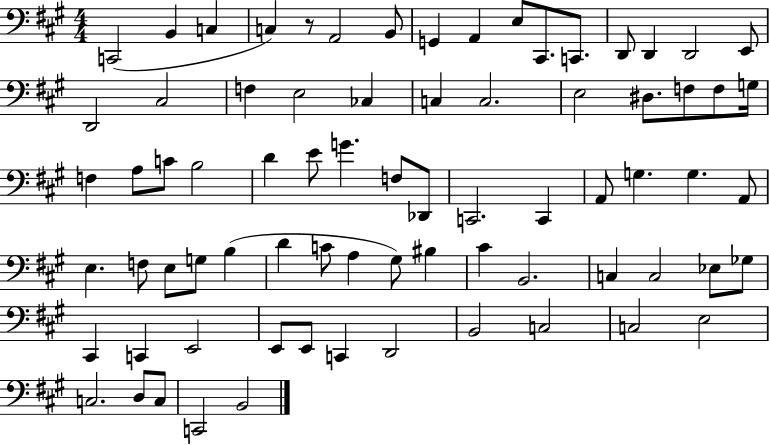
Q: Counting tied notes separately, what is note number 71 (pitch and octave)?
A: D3